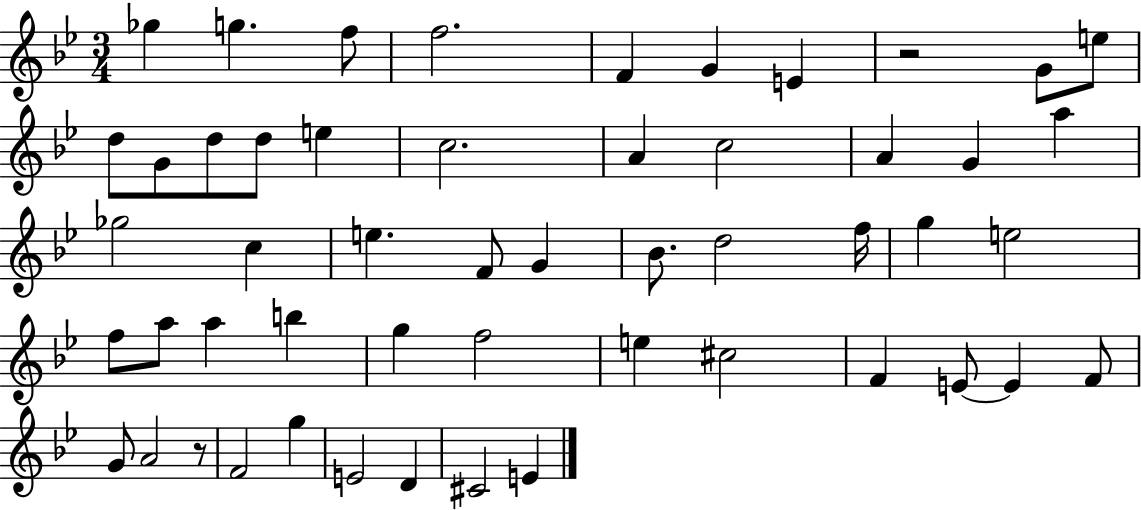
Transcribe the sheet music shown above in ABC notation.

X:1
T:
M:3/4
L:1/8
K:Bb
_g2 =g3 f | f6 | F2 G2 =E2 | z4 G =e |
d G d d =e2 | c6 | A2 c4 | A2 G2 a2 |
_g4 c2 | =e3 F G2 | B3/2 d4 f/2 | g2 =e4 |
f a a2 =b2 | g2 f4 | =e2 ^c4 | F2 =E- =E2 F |
G A4 z | F4 g2 | =E4 D2 | ^C4 =E2 |]